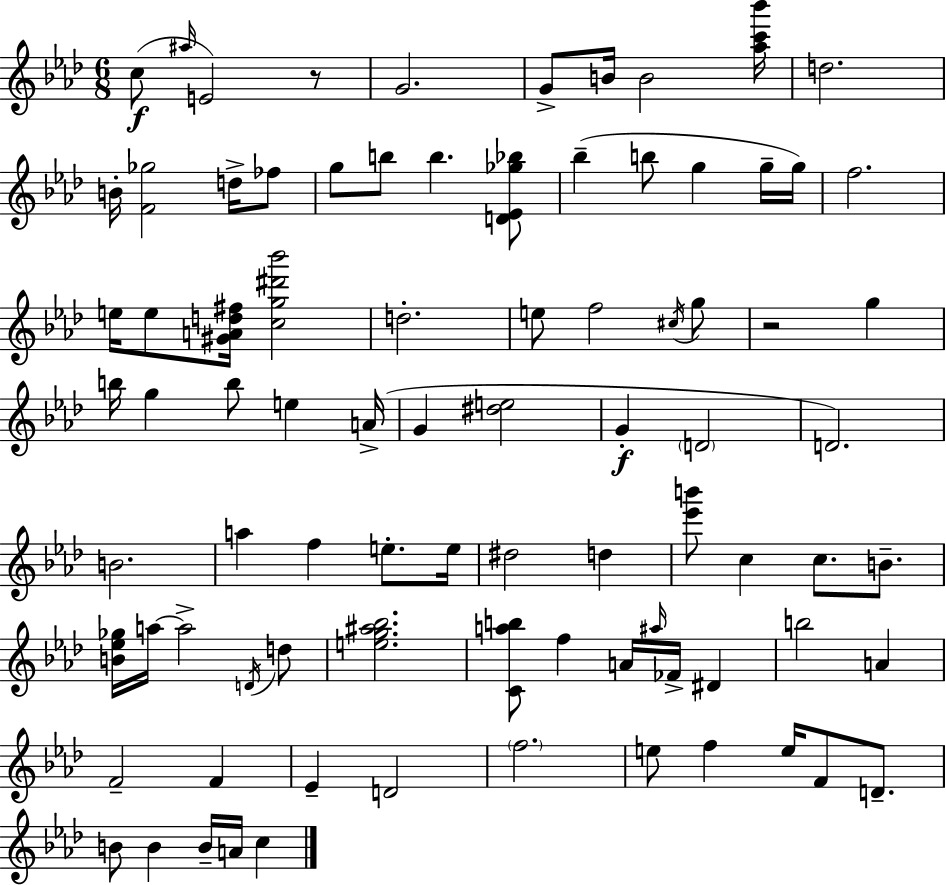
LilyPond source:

{
  \clef treble
  \numericTimeSignature
  \time 6/8
  \key f \minor
  c''8(\f \grace { ais''16 } e'2) r8 | g'2. | g'8-> b'16 b'2 <aes'' c''' bes'''>16 | d''2. | \break b'16-. <f' ges''>2 d''16-> fes''8 | g''8 b''8 b''4. <d' ees' ges'' bes''>8 | bes''4--( b''8 g''4 g''16-- g''16) | f''2. | \break e''16 e''8 <gis' a' d'' fis''>16 <c'' g'' dis''' bes'''>2 | d''2.-. | e''8 f''2 \acciaccatura { cis''16 } g''8 | r2 g''4 | \break b''16 g''4 b''8 e''4 a'16->( | g'4 <dis'' e''>2 | g'4-.\f \parenthesize d'2 | d'2.) | \break b'2. | a''4 f''4 e''8.-. e''16 | dis''2 d''4 | <ees''' b'''>8 c''4 c''8. b'8.-- | \break <b' ees'' ges''>16 a''16~ a''2-> \acciaccatura { d'16 } d''8 | <e'' g'' ais'' bes''>2. | <c' a'' b''>8 f''4 a'16 \grace { ais''16 } fes'16-> dis'4 | b''2 a'4 | \break f'2-- f'4 | ees'4-- d'2 | \parenthesize f''2. | e''8 f''4 e''16 f'8 d'8.-- | \break b'8 b'4 b'16-- a'16 c''4 | \bar "|."
}